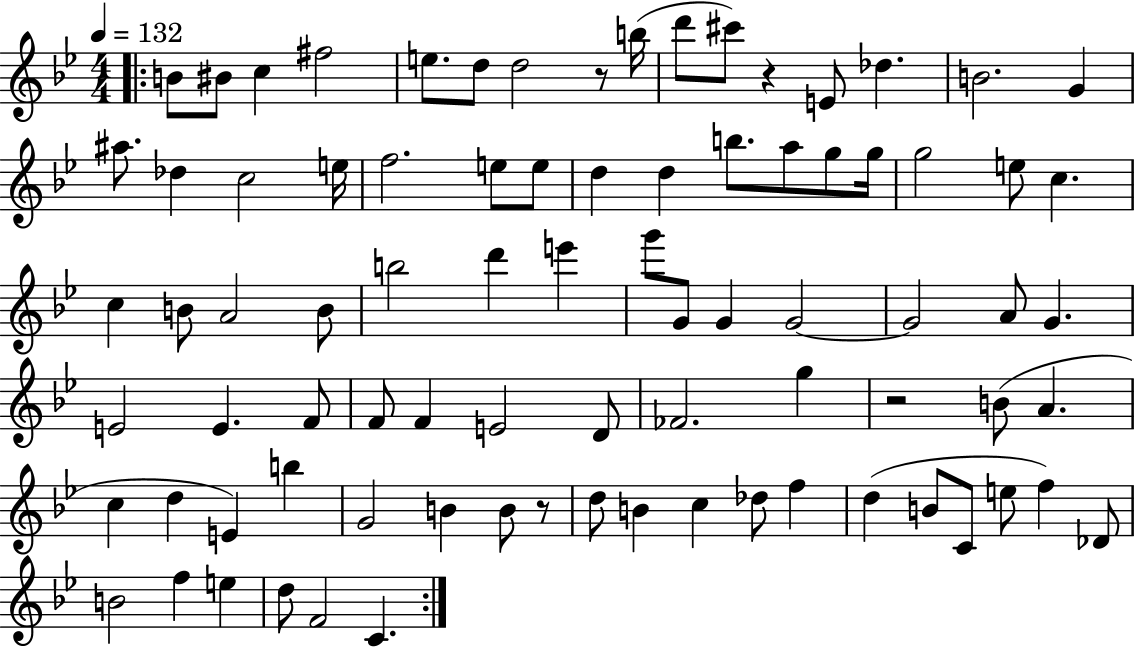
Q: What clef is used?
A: treble